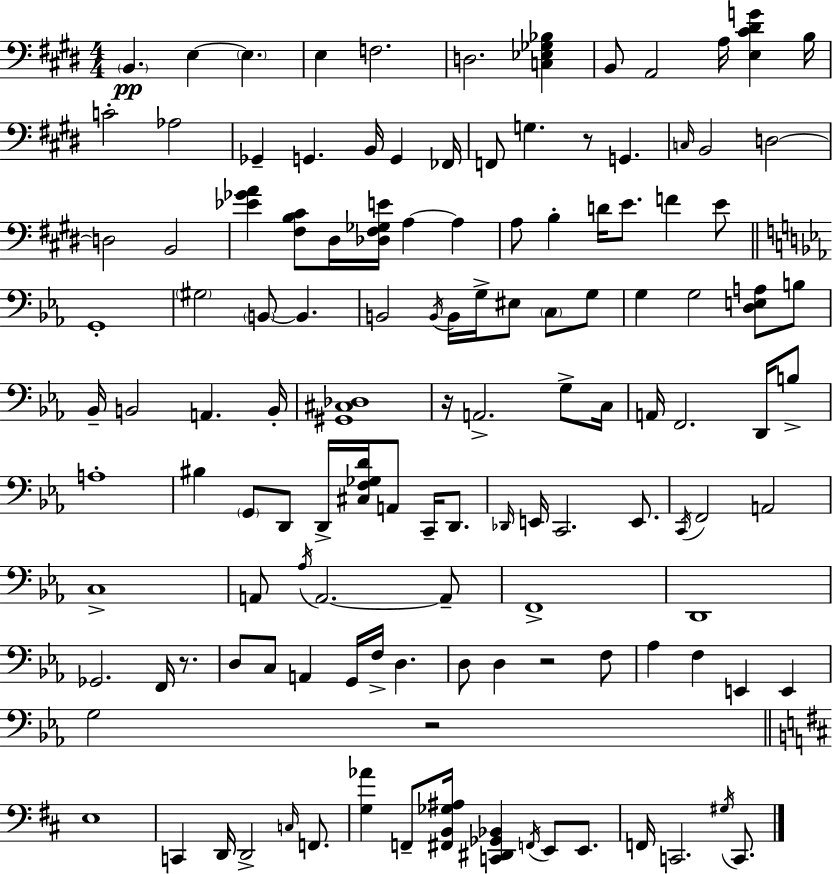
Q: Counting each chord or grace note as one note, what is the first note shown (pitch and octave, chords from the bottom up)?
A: B2